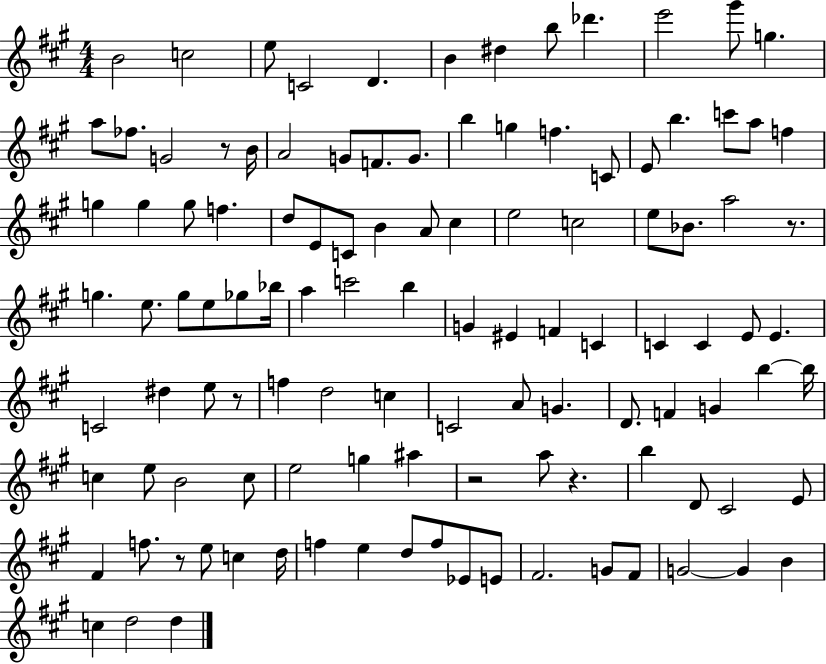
B4/h C5/h E5/e C4/h D4/q. B4/q D#5/q B5/e Db6/q. E6/h G#6/e G5/q. A5/e Fb5/e. G4/h R/e B4/s A4/h G4/e F4/e. G4/e. B5/q G5/q F5/q. C4/e E4/e B5/q. C6/e A5/e F5/q G5/q G5/q G5/e F5/q. D5/e E4/e C4/e B4/q A4/e C#5/q E5/h C5/h E5/e Bb4/e. A5/h R/e. G5/q. E5/e. G5/e E5/e Gb5/e Bb5/s A5/q C6/h B5/q G4/q E#4/q F4/q C4/q C4/q C4/q E4/e E4/q. C4/h D#5/q E5/e R/e F5/q D5/h C5/q C4/h A4/e G4/q. D4/e. F4/q G4/q B5/q B5/s C5/q E5/e B4/h C5/e E5/h G5/q A#5/q R/h A5/e R/q. B5/q D4/e C#4/h E4/e F#4/q F5/e. R/e E5/e C5/q D5/s F5/q E5/q D5/e F5/e Eb4/e E4/e F#4/h. G4/e F#4/e G4/h G4/q B4/q C5/q D5/h D5/q